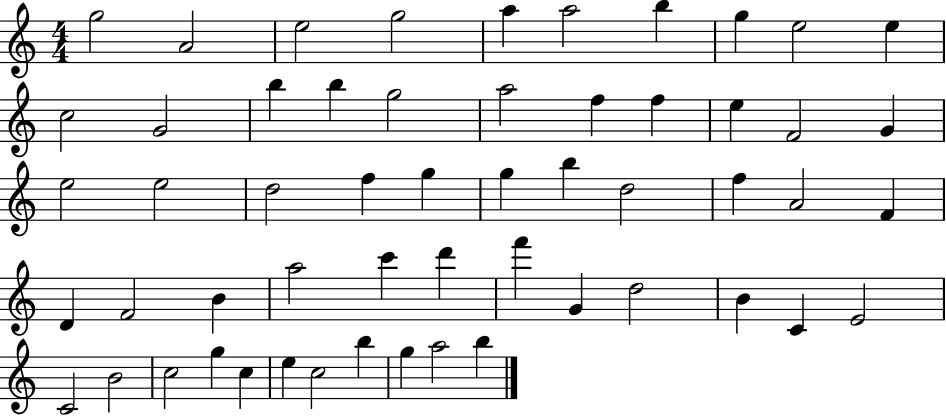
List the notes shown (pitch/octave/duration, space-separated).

G5/h A4/h E5/h G5/h A5/q A5/h B5/q G5/q E5/h E5/q C5/h G4/h B5/q B5/q G5/h A5/h F5/q F5/q E5/q F4/h G4/q E5/h E5/h D5/h F5/q G5/q G5/q B5/q D5/h F5/q A4/h F4/q D4/q F4/h B4/q A5/h C6/q D6/q F6/q G4/q D5/h B4/q C4/q E4/h C4/h B4/h C5/h G5/q C5/q E5/q C5/h B5/q G5/q A5/h B5/q